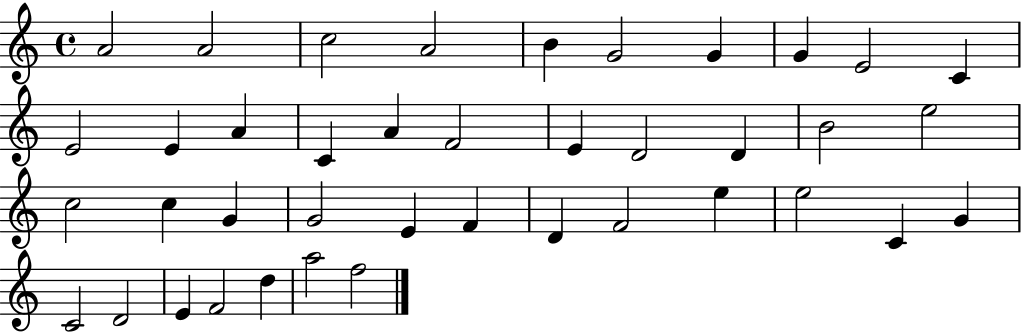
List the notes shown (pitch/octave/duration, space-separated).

A4/h A4/h C5/h A4/h B4/q G4/h G4/q G4/q E4/h C4/q E4/h E4/q A4/q C4/q A4/q F4/h E4/q D4/h D4/q B4/h E5/h C5/h C5/q G4/q G4/h E4/q F4/q D4/q F4/h E5/q E5/h C4/q G4/q C4/h D4/h E4/q F4/h D5/q A5/h F5/h